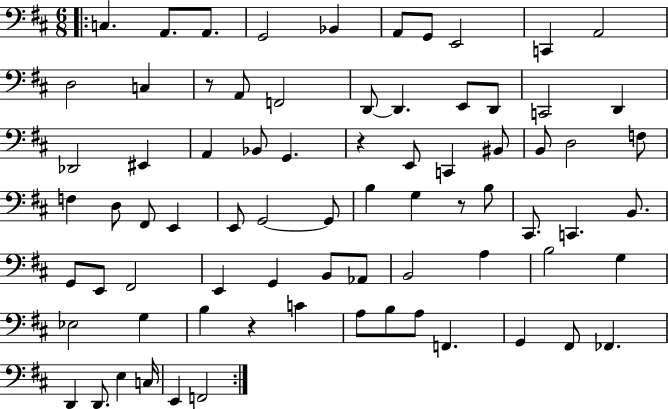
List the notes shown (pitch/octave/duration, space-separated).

C3/q. A2/e. A2/e. G2/h Bb2/q A2/e G2/e E2/h C2/q A2/h D3/h C3/q R/e A2/e F2/h D2/e D2/q. E2/e D2/e C2/h D2/q Db2/h E#2/q A2/q Bb2/e G2/q. R/q E2/e C2/q B#2/e B2/e D3/h F3/e F3/q D3/e F#2/e E2/q E2/e G2/h G2/e B3/q G3/q R/e B3/e C#2/e. C2/q. B2/e. G2/e E2/e F#2/h E2/q G2/q B2/e Ab2/e B2/h A3/q B3/h G3/q Eb3/h G3/q B3/q R/q C4/q A3/e B3/e A3/e F2/q. G2/q F#2/e Fb2/q. D2/q D2/e. E3/q C3/s E2/q F2/h